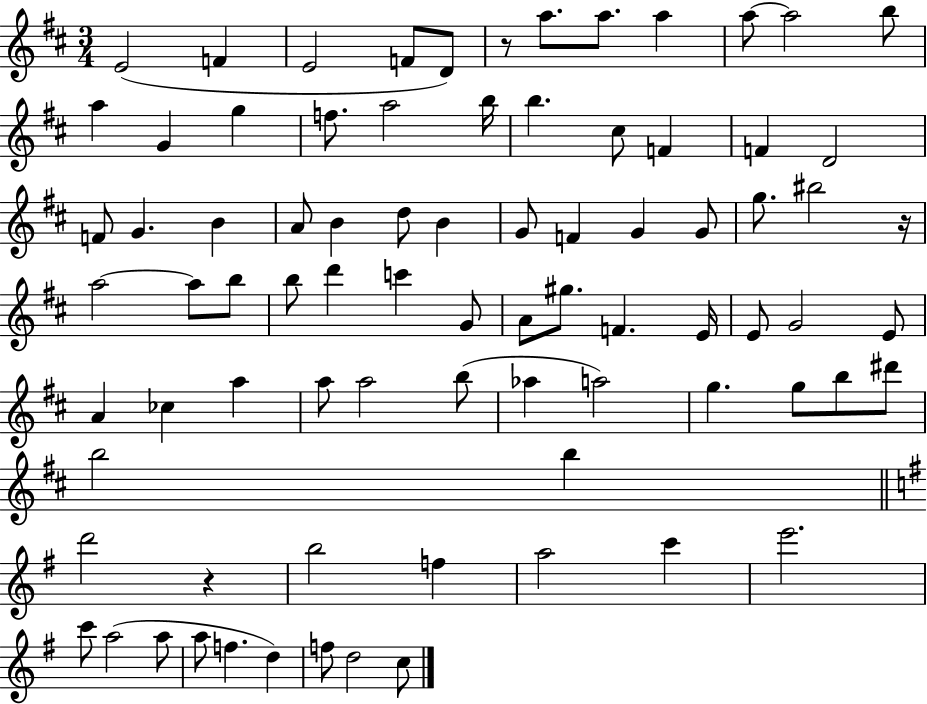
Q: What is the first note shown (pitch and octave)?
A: E4